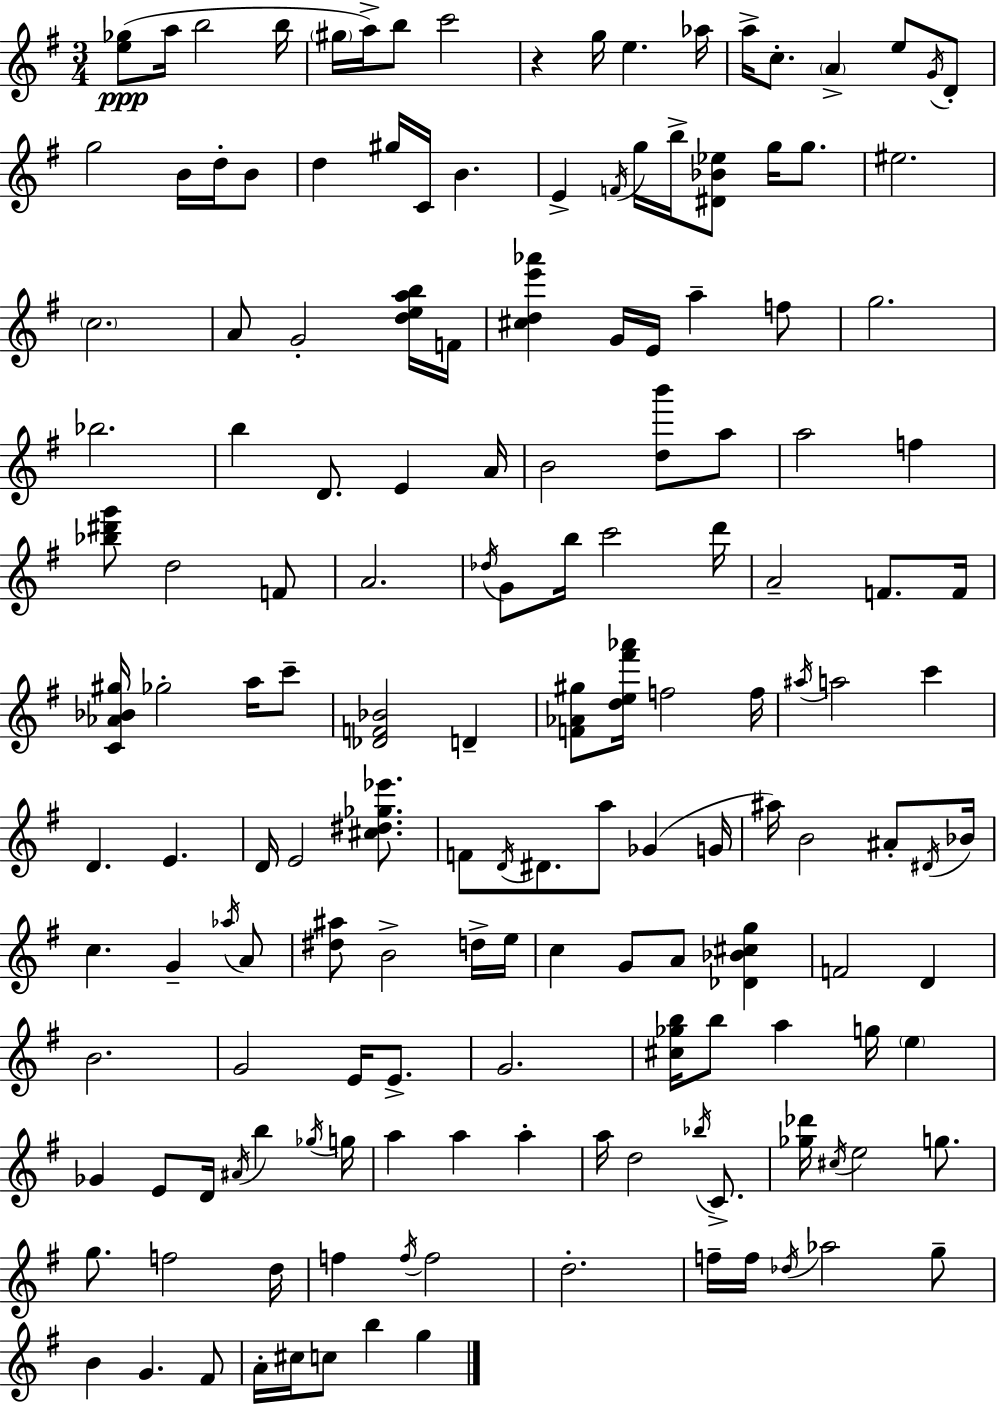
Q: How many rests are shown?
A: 1